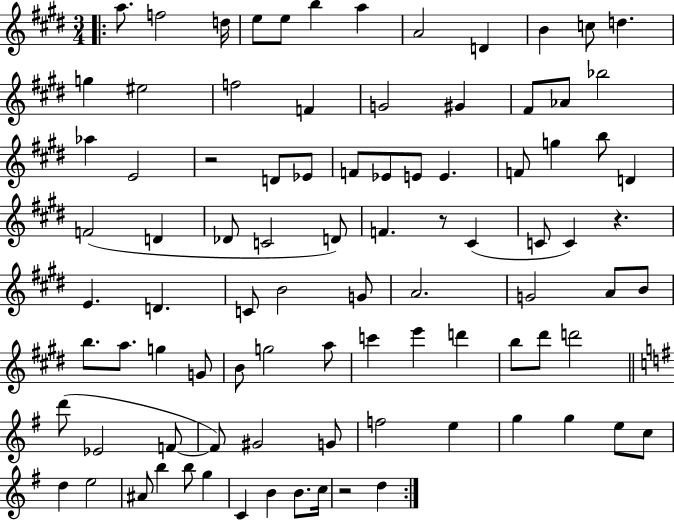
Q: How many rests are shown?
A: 4